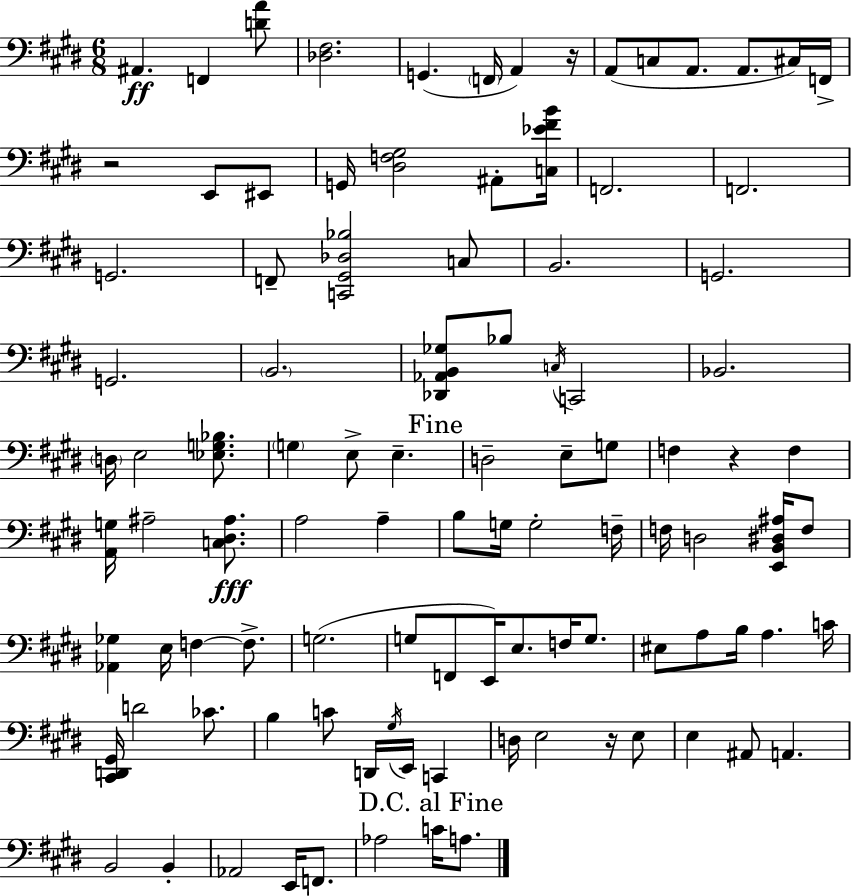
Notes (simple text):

A#2/q. F2/q [D4,A4]/e [Db3,F#3]/h. G2/q. F2/s A2/q R/s A2/e C3/e A2/e. A2/e. C#3/s F2/s R/h E2/e E#2/e G2/s [D#3,F3,G#3]/h A#2/e [C3,Eb4,F#4,B4]/s F2/h. F2/h. G2/h. F2/e [C2,G#2,Db3,Bb3]/h C3/e B2/h. G2/h. G2/h. B2/h. [Db2,Ab2,B2,Gb3]/e Bb3/e {C3/s} C2/h Bb2/h. D3/s E3/h [Eb3,G3,Bb3]/e. G3/q E3/e E3/q. D3/h E3/e G3/e F3/q R/q F3/q [A2,G3]/s A#3/h [C3,D#3,A#3]/e. A3/h A3/q B3/e G3/s G3/h F3/s F3/s D3/h [E2,B2,D#3,A#3]/s F3/e [Ab2,Gb3]/q E3/s F3/q F3/e. G3/h. G3/e F2/e E2/s E3/e. F3/s G3/e. E#3/e A3/e B3/s A3/q. C4/s [C#2,D2,G#2]/s D4/h Cb4/e. B3/q C4/e D2/s {G#3/s} E2/s C2/q D3/s E3/h R/s E3/e E3/q A#2/e A2/q. B2/h B2/q Ab2/h E2/s F2/e. Ab3/h C4/s A3/e.